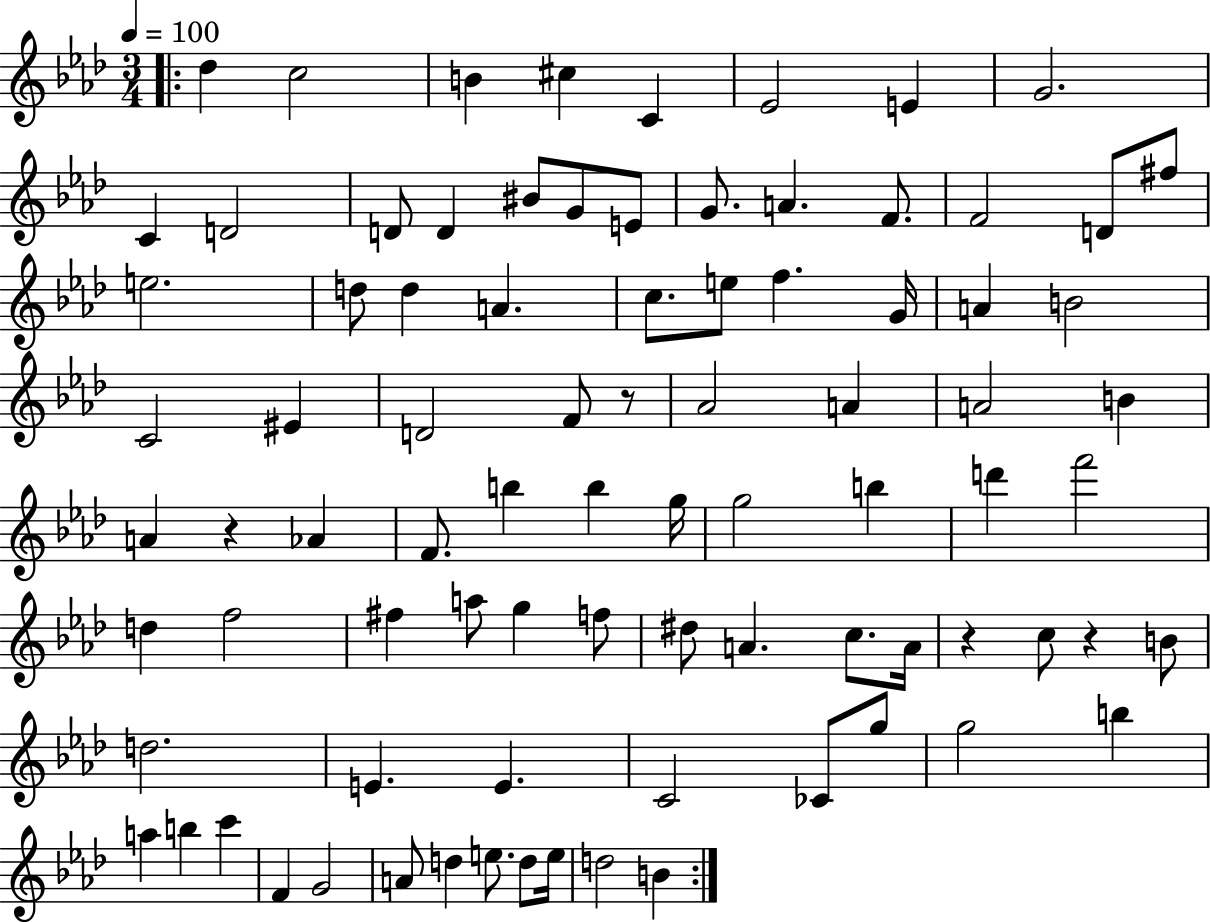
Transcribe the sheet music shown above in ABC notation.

X:1
T:
M:3/4
L:1/8
Q:1/4=100
K:Ab
|: d2 c4 | =B2 ^c2 =C2 | E4 =E2 | G6 |
C2 =D4 | =D =D2 ^B G =E | G3/2 =A3 F3/2 | F4 =D ^f |
=e6 | =d =d2 =A3 | c3/2 =e f3 G/2 | =A2 =B4 |
C4 ^E2 | =D4 F z | A4 =A2 | =A4 =B2 |
=A2 z2 _A2 | F3/2 =b2 =b2 g/2 | g4 =b2 | =d'2 f'4 |
=d2 f4 | ^f2 =a g2 =f | ^d =A3 c3/2 =A/2 | z2 c z2 =B |
=d6 | =E3 =E3 | C4 _C g | g4 =b2 |
=a2 =b2 c'2 | F2 G4 | =A =d2 =e3/2 =d =e/2 | =d4 =B2 :|